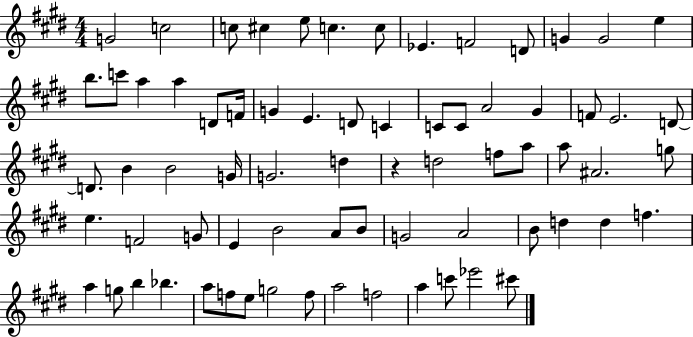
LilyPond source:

{
  \clef treble
  \numericTimeSignature
  \time 4/4
  \key e \major
  g'2 c''2 | c''8 cis''4 e''8 c''4. c''8 | ees'4. f'2 d'8 | g'4 g'2 e''4 | \break b''8. c'''8 a''4 a''4 d'8 f'16 | g'4 e'4. d'8 c'4 | c'8 c'8 a'2 gis'4 | f'8 e'2. d'8~ | \break d'8. b'4 b'2 g'16 | g'2. d''4 | r4 d''2 f''8 a''8 | a''8 ais'2. g''8 | \break e''4. f'2 g'8 | e'4 b'2 a'8 b'8 | g'2 a'2 | b'8 d''4 d''4 f''4. | \break a''4 g''8 b''4 bes''4. | a''8 f''8 e''8 g''2 f''8 | a''2 f''2 | a''4 c'''8 ees'''2 cis'''8 | \break \bar "|."
}